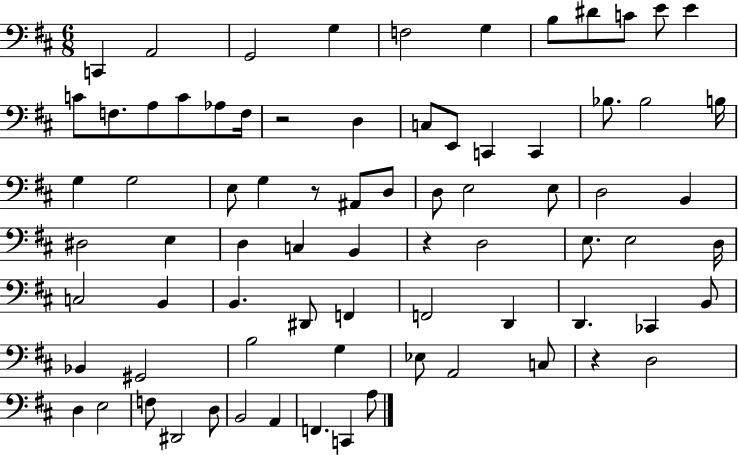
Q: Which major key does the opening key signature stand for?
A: D major